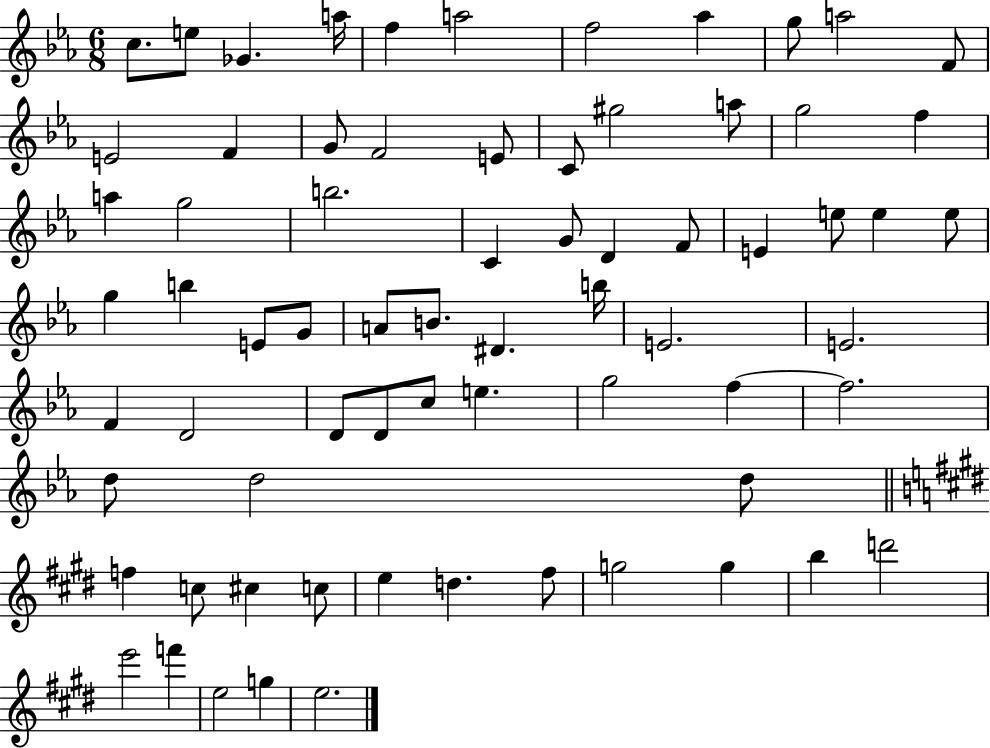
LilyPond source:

{
  \clef treble
  \numericTimeSignature
  \time 6/8
  \key ees \major
  c''8. e''8 ges'4. a''16 | f''4 a''2 | f''2 aes''4 | g''8 a''2 f'8 | \break e'2 f'4 | g'8 f'2 e'8 | c'8 gis''2 a''8 | g''2 f''4 | \break a''4 g''2 | b''2. | c'4 g'8 d'4 f'8 | e'4 e''8 e''4 e''8 | \break g''4 b''4 e'8 g'8 | a'8 b'8. dis'4. b''16 | e'2. | e'2. | \break f'4 d'2 | d'8 d'8 c''8 e''4. | g''2 f''4~ | f''2. | \break d''8 d''2 d''8 | \bar "||" \break \key e \major f''4 c''8 cis''4 c''8 | e''4 d''4. fis''8 | g''2 g''4 | b''4 d'''2 | \break e'''2 f'''4 | e''2 g''4 | e''2. | \bar "|."
}